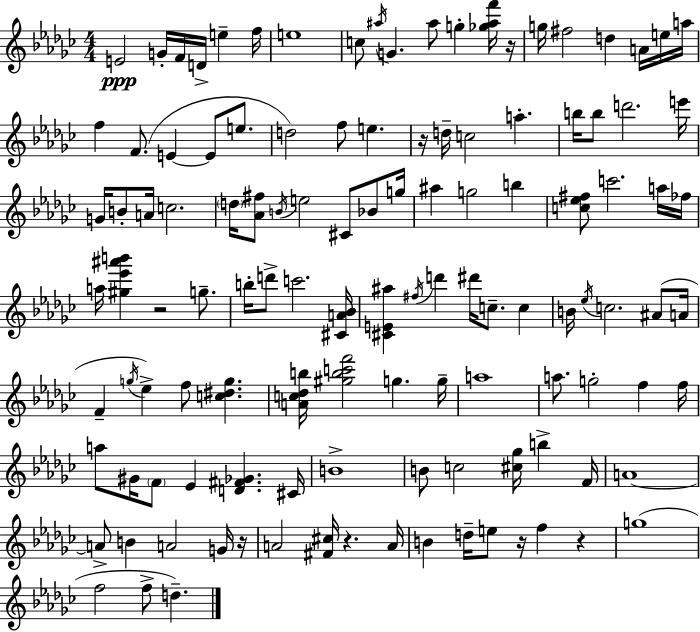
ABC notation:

X:1
T:
M:4/4
L:1/8
K:Ebm
!ppp!=E4 .=G/2 F/2 !accent!=D/2 !tenuto!=e2 f/2 | =e8 | =c {/^a/2} =G3 ^a .=g2 [_g^af']/2 z/2 | =g/2 ^f4 =d2 =A/2 =e/2 =a/2 |
f2 (F3/2 =E2- =E =e3/2 | =d4) f =e3 | z/2 !tenuto!=d/2 =c4 .=a3 | =b/2 =b =d'6 =e'/2 |
=G/2 .=B =A/2 =c6 | =d/2 [A^f] {/=B/2} =e4 ^C _B =g/2 | ^a2 =g4 =b2 | [=ce^f] =c'6 =a/2 _f/2 |
=a/2 [^ge'^a'=b']2 z4 !tenuto!=g3/2 | .=b/2 !accent!=d' =c'6 [^C=A_B]/2 | [^C=E^a]2 {/^f/2} =d'2 ^d'/2 !tenuto!=c3/2 =c2 | =B/2 {/e/2} =c6 (^A =A/2 |
!tenuto!F2 {/=g/2} !accent!e2) f [=c^d=g]3 | [=A=cd=b]/2 [^g=b=c'f']4 =g3 !tenuto!=g/2 | =a8 | =a3/2 .=g4 f2 f/2 |
=a ^G/2 F E2 [=D^F_G]3 ^C/2 | !accent!=B8 | =B =c4 [^cg]/2 !accent!=b2 F/2 | =A8- |
!accent!=A =B2 =A4 =G/2 z/2 | =A4 [^F^c]/2 z3 =A/2 | =B2 !tenuto!=d/2 =e z/2 f2 z2 | (=g8 |
f4 !accent!f !tenuto!=d3) |]